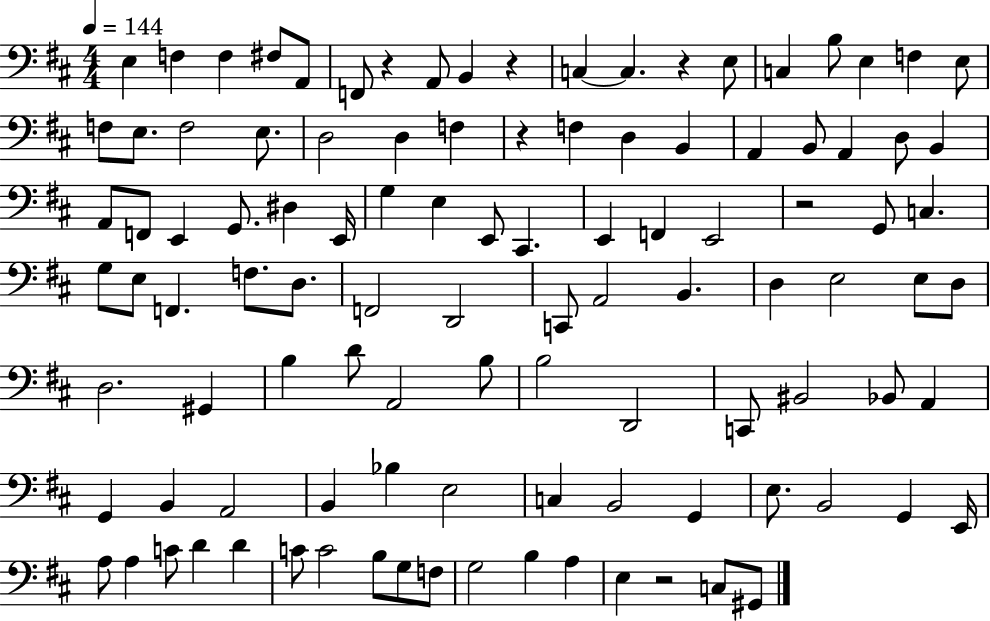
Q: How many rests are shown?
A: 6